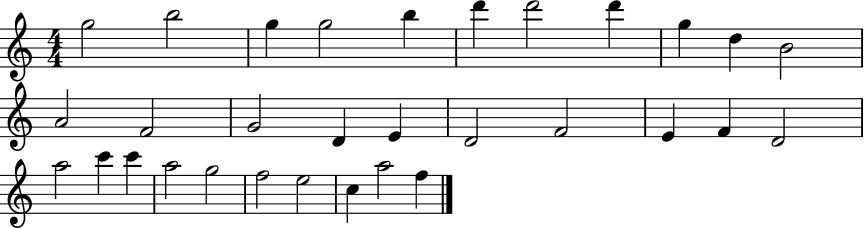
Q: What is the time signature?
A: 4/4